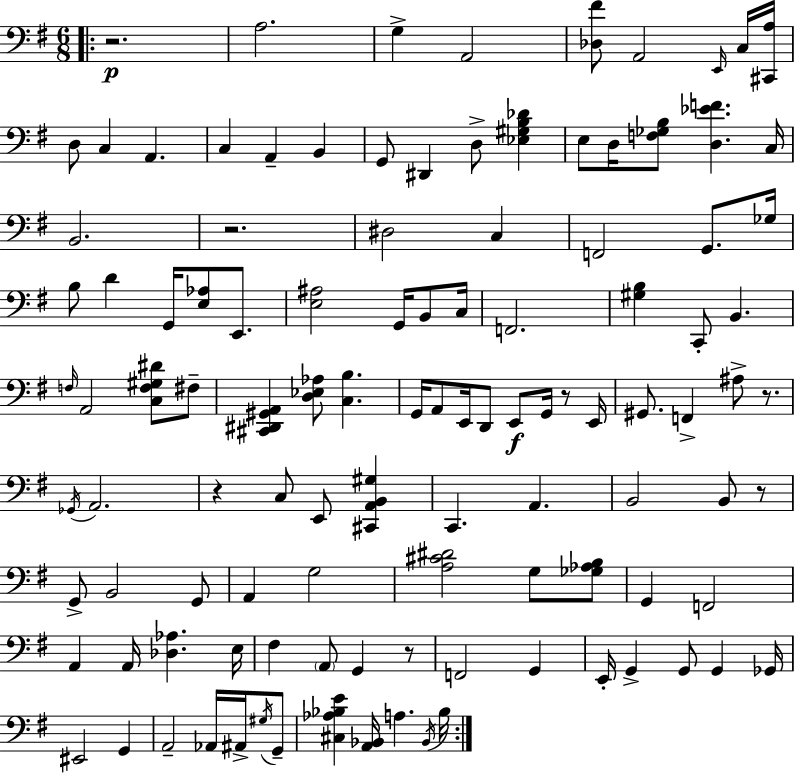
R/h. A3/h. G3/q A2/h [Db3,F#4]/e A2/h {E2/s} C3/s [C#2,A3]/s D3/e C3/q A2/q. C3/q A2/q B2/q G2/e D#2/q D3/e [Eb3,G#3,B3,Db4]/q E3/e D3/s [F3,Gb3,B3]/e [D3,Eb4,F4]/q. C3/s B2/h. R/h. D#3/h C3/q F2/h G2/e. Gb3/s B3/e D4/q G2/s [E3,Ab3]/e E2/e. [E3,A#3]/h G2/s B2/e C3/s F2/h. [G#3,B3]/q C2/e B2/q. {F3/s} A2/h [C3,F3,G#3,D#4]/e F#3/e [C#2,D#2,G#2,A2]/q [D3,Eb3,Ab3]/e [C3,B3]/q. G2/s A2/e E2/s D2/e E2/e G2/s R/e E2/s G#2/e. F2/q A#3/e R/e. {Gb2/s} A2/h. R/q C3/e E2/e [C#2,A2,B2,G#3]/q C2/q. A2/q. B2/h B2/e R/e G2/e B2/h G2/e A2/q G3/h [A3,C#4,D#4]/h G3/e [Gb3,Ab3,B3]/e G2/q F2/h A2/q A2/s [Db3,Ab3]/q. E3/s F#3/q A2/e G2/q R/e F2/h G2/q E2/s G2/q G2/e G2/q Gb2/s E#2/h G2/q A2/h Ab2/s A#2/s {G#3/s} G2/e [C#3,Ab3,Bb3,E4]/q [A2,Bb2]/s A3/q. {Bb2/s} Bb3/s